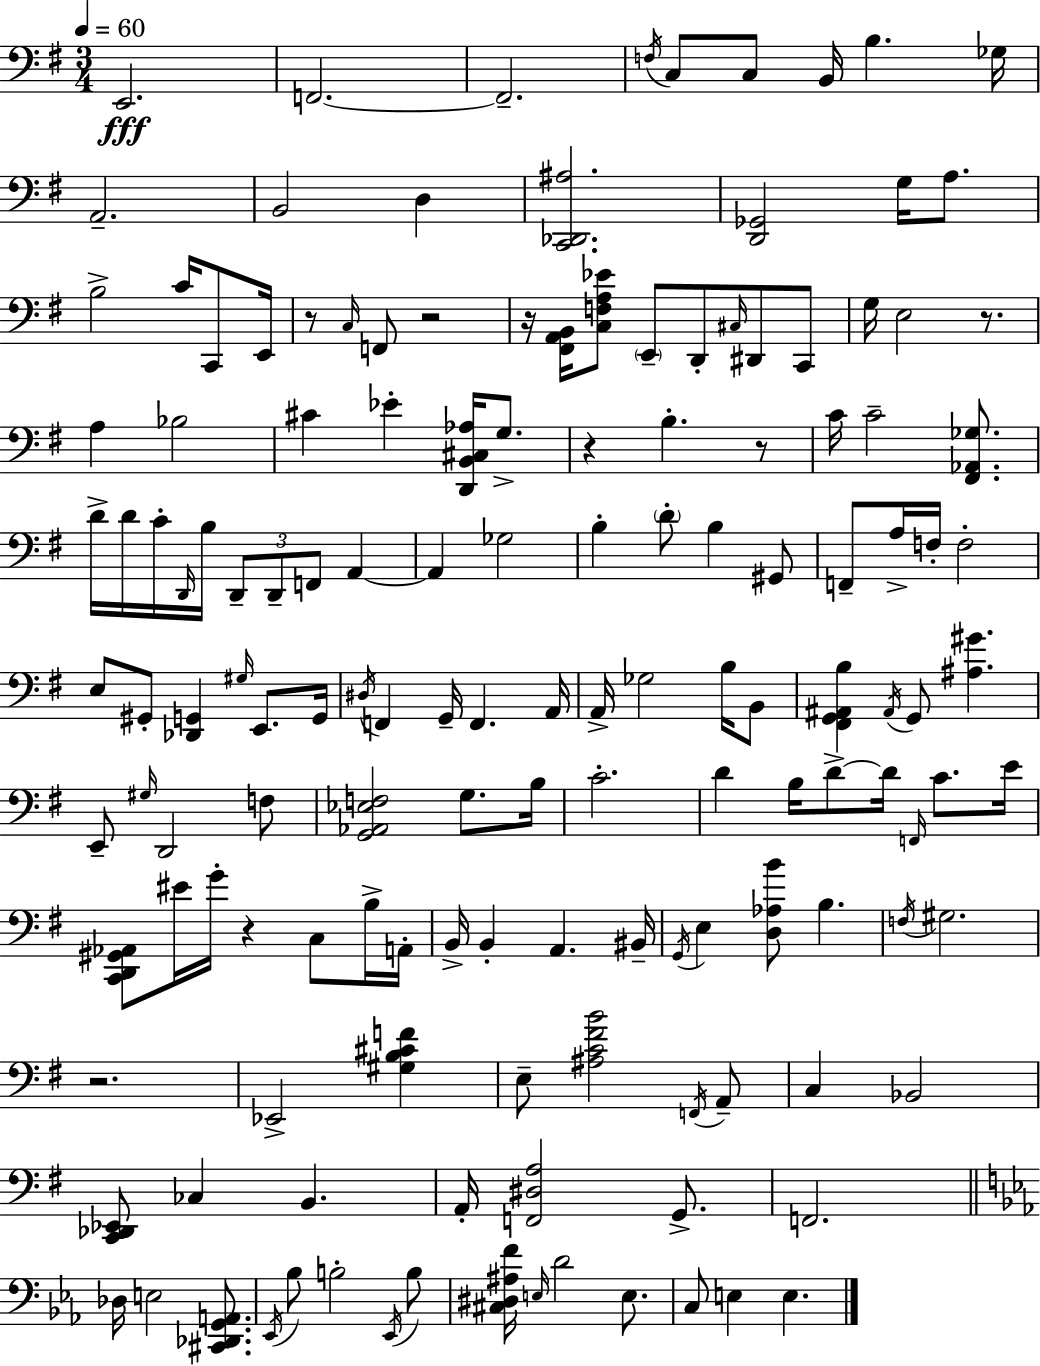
E2/h. F2/h. F2/h. {F3/s} C3/e C3/e B2/s B3/q. Gb3/s A2/h. B2/h D3/q [C2,Db2,A#3]/h. [D2,Gb2]/h G3/s A3/e. B3/h C4/s C2/e E2/s R/e {C3/s} F2/e R/h R/s [F#2,A2,B2]/s [C3,F3,A3,Eb4]/e E2/e D2/e {C#3/s} D#2/e C2/e G3/s E3/h R/e. A3/q Bb3/h C#4/q Eb4/q [D2,B2,C#3,Ab3]/s G3/e. R/q B3/q. R/e C4/s C4/h [F#2,Ab2,Gb3]/e. D4/s D4/s C4/s {D2/s} B3/s 3(D2/e D2/e F2/e) A2/q A2/q Gb3/h B3/q D4/e B3/q G#2/e F2/e A3/s F3/s F3/h E3/e G#2/e [Db2,G2]/q {G#3/s} E2/e. G2/s {D#3/s} F2/q G2/s F2/q. A2/s A2/s Gb3/h B3/s B2/e [F#2,G2,A#2,B3]/q {A#2/s} G2/e [A#3,G#4]/q. E2/e {G#3/s} D2/h F3/e [G2,Ab2,Eb3,F3]/h G3/e. B3/s C4/h. D4/q B3/s D4/e D4/s {F2/s} C4/e. E4/s [C2,D2,G#2,Ab2]/e E#4/s G4/s R/q C3/e B3/s A2/s B2/s B2/q A2/q. B#2/s {G2/s} E3/q [D3,Ab3,B4]/e B3/q. {F3/s} G#3/h. R/h. Eb2/h [G#3,B3,C#4,F4]/q E3/e [A#3,C4,F#4,B4]/h {F2/s} A2/e C3/q Bb2/h [C2,Db2,Eb2]/e Cb3/q B2/q. A2/s [F2,D#3,A3]/h G2/e. F2/h. Db3/s E3/h [C#2,Db2,G2,A2]/e. {Eb2/s} Bb3/e B3/h {Eb2/s} B3/e [C#3,D#3,A#3,F4]/s {E3/s} D4/h E3/e. C3/e E3/q E3/q.